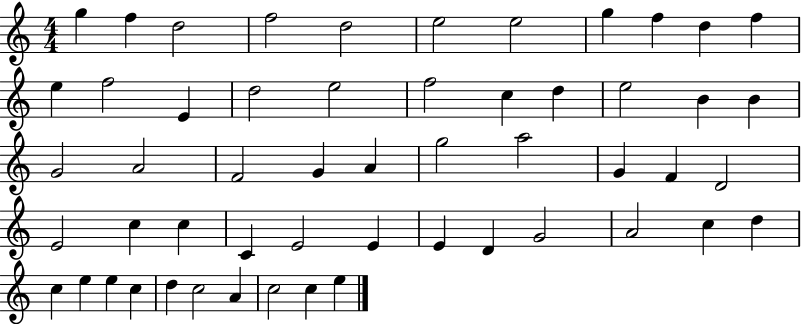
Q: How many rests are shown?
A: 0